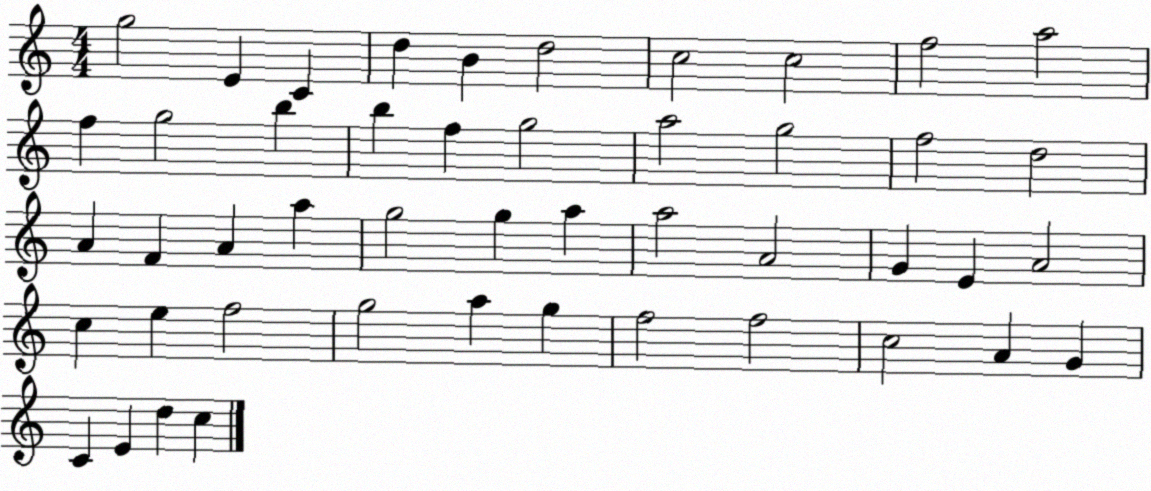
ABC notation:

X:1
T:
M:4/4
L:1/8
K:C
g4 E2 C2 | d2 B2 d4 | c4 c4 | f4 a4 |
f2 g4 b2 | b2 f2 g4 | a4 g4 | f4 d4 |
A2 F2 A2 a2 | g4 g2 a2 | a4 A4 | G2 E2 A4 |
c2 e2 f4 | g4 a2 g2 | f4 f4 | c4 A2 G2 |
C2 E2 d2 c2 |]